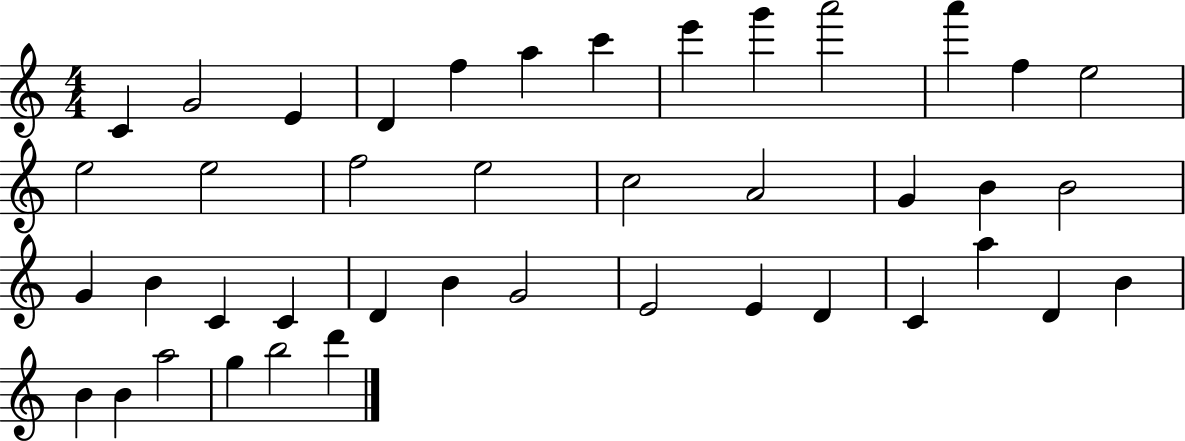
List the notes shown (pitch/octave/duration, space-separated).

C4/q G4/h E4/q D4/q F5/q A5/q C6/q E6/q G6/q A6/h A6/q F5/q E5/h E5/h E5/h F5/h E5/h C5/h A4/h G4/q B4/q B4/h G4/q B4/q C4/q C4/q D4/q B4/q G4/h E4/h E4/q D4/q C4/q A5/q D4/q B4/q B4/q B4/q A5/h G5/q B5/h D6/q